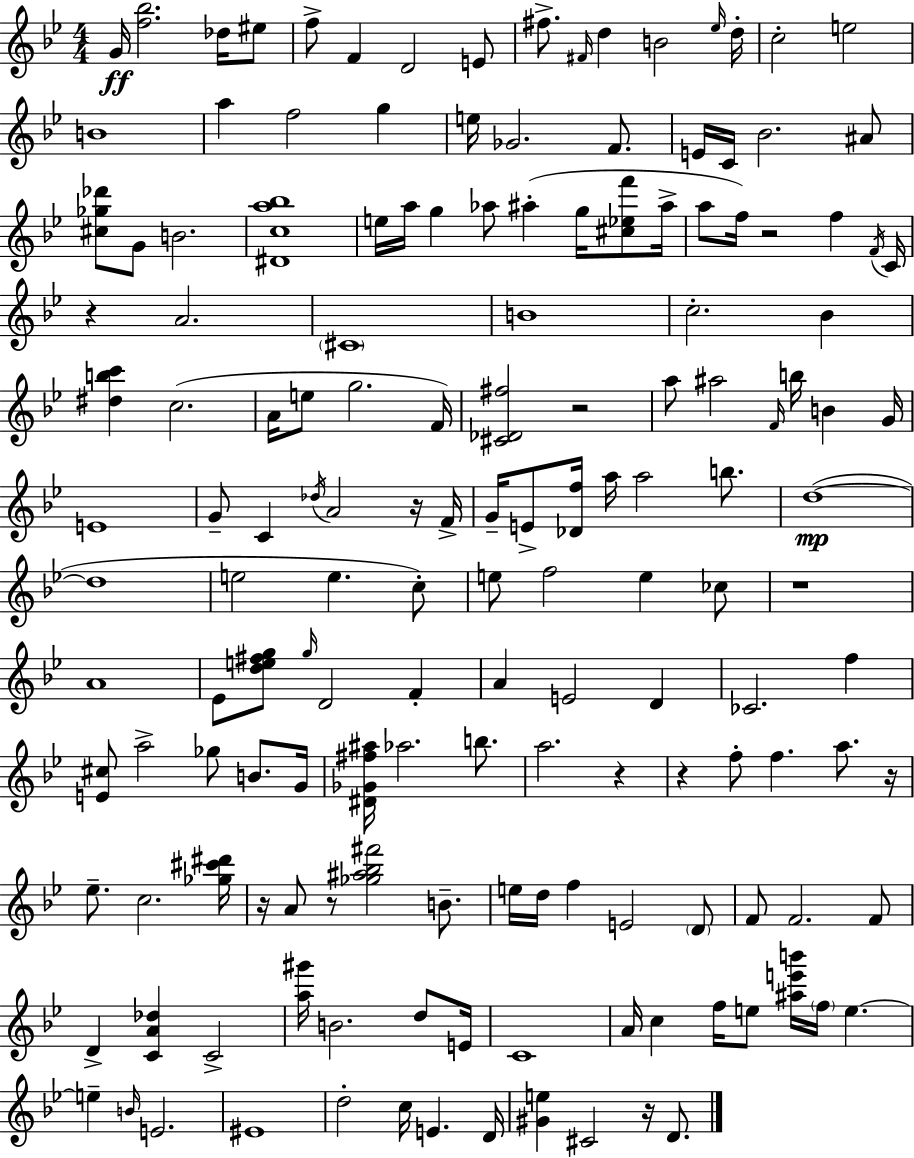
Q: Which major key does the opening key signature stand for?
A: Bb major